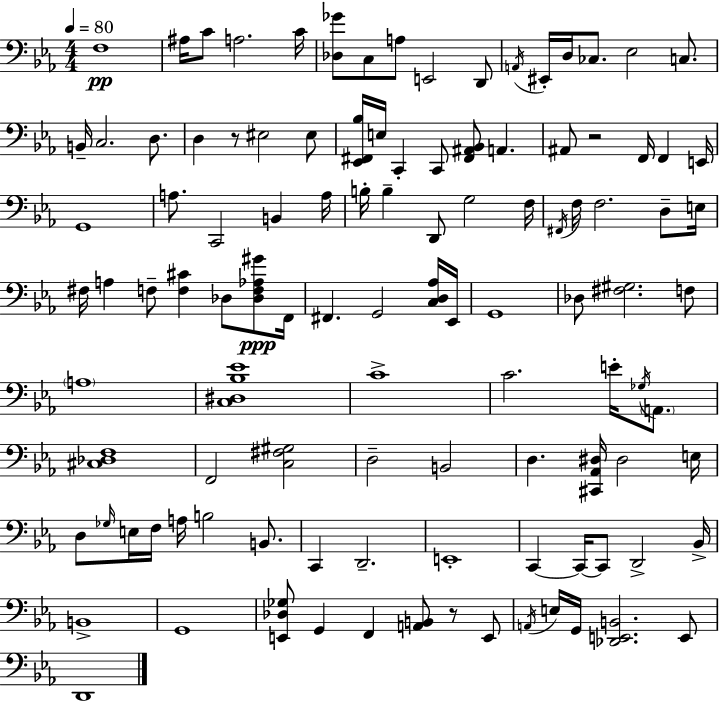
X:1
T:
M:4/4
L:1/8
Q:1/4=80
K:Cm clef=bass
!pp!F,8 | ^A,/2 C =A,6 C/2 | [_D,_G] C, =A, =E,,4 =D,, | {/=A,,/2} .^E,,/2 D,/2 _C,3/2 _E,4 =C,3/2 |
!tenuto!=B,,/2 C,6 D,3/2 | D,2 z ^E,4 ^E, | [E,,^F,,B,]/2 =E,/2 .C,,2 C,, [^F,,^A,,B,,] =A,,3 | ^A,, z4 F,,/2 F,,2 =E,,/2 |
G,,8 | =A,3/2 C,,4 =B,,2 =A,/2 | .=B,/2 !tenuto!=B,2 D,, G,4 F,/2 | {/^F,,/2} =F,/2 =F,6 !tenuto!D, =E,/2 |
^F,/2 =A,2 !tenuto!=F, [=F,^C]2 _D, !ppp![_D,=F,_A,^G] =F,,/2 | ^F,,3 G,,4 [C,D,A,]/2 E,,/2 | G,,8 | _D, [^F,^G,]6 =F, |
=A,8 | [C,^D,B,E]8 | !accent!C8 | C6 .=E/2 {/_G,/2} =A,,3/2 |
[^C,_D,F,]8 | F,,4 [C,^F,^G,]4 | !tenuto!D,4 =B,,4 | D,3 [^C,,A,,^D,]/2 ^D,4 =E,/2 |
D, {_G,/2} =E,/2 F,/2 =A,/2 =B,4 =B,,3/2 | C,,2 !tenuto!D,,6 | .=E,,8 | C,,2- C,,/2- C,, !accent!D,,4 !accent!B,,/2 |
!accent!=B,,8 | G,,8 | [=E,,_D,_G,] =G,,2 F,,2 [=A,,=B,,] z =E,, | {/=A,,/2} =E,/2 G,,/2 [_D,,=E,,=B,,]6 =E,, |
D,,8 |]